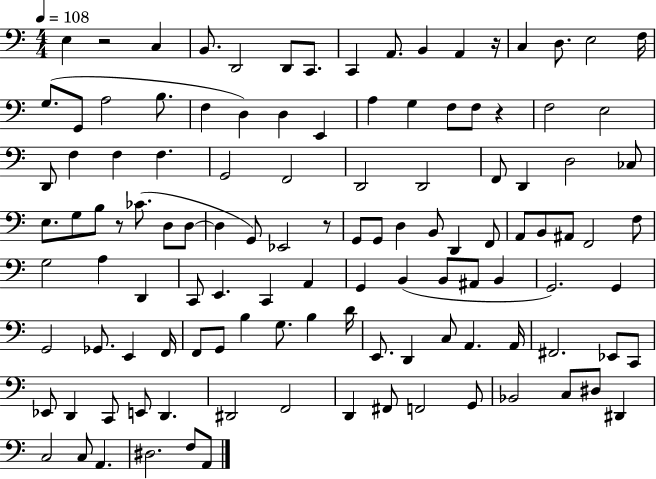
E3/q R/h C3/q B2/e. D2/h D2/e C2/e. C2/q A2/e. B2/q A2/q R/s C3/q D3/e. E3/h F3/s G3/e. G2/e A3/h B3/e. F3/q D3/q D3/q E2/q A3/q G3/q F3/e F3/e R/q F3/h E3/h D2/e F3/q F3/q F3/q. G2/h F2/h D2/h D2/h F2/e D2/q D3/h Cb3/e E3/e. G3/e B3/e R/e Cb4/e. D3/e D3/e D3/q G2/e Eb2/h R/e G2/e G2/e D3/q B2/e D2/q F2/e A2/e B2/e A#2/e F2/h F3/e G3/h A3/q D2/q C2/e E2/q. C2/q A2/q G2/q B2/q B2/e A#2/e B2/q G2/h. G2/q G2/h Gb2/e. E2/q F2/s F2/e G2/e B3/q G3/e. B3/q D4/s E2/e. D2/q C3/e A2/q. A2/s F#2/h. Eb2/e C2/e Eb2/e D2/q C2/e E2/e D2/q. D#2/h F2/h D2/q F#2/e F2/h G2/e Bb2/h C3/e D#3/e D#2/q C3/h C3/e A2/q. D#3/h. F3/e A2/e